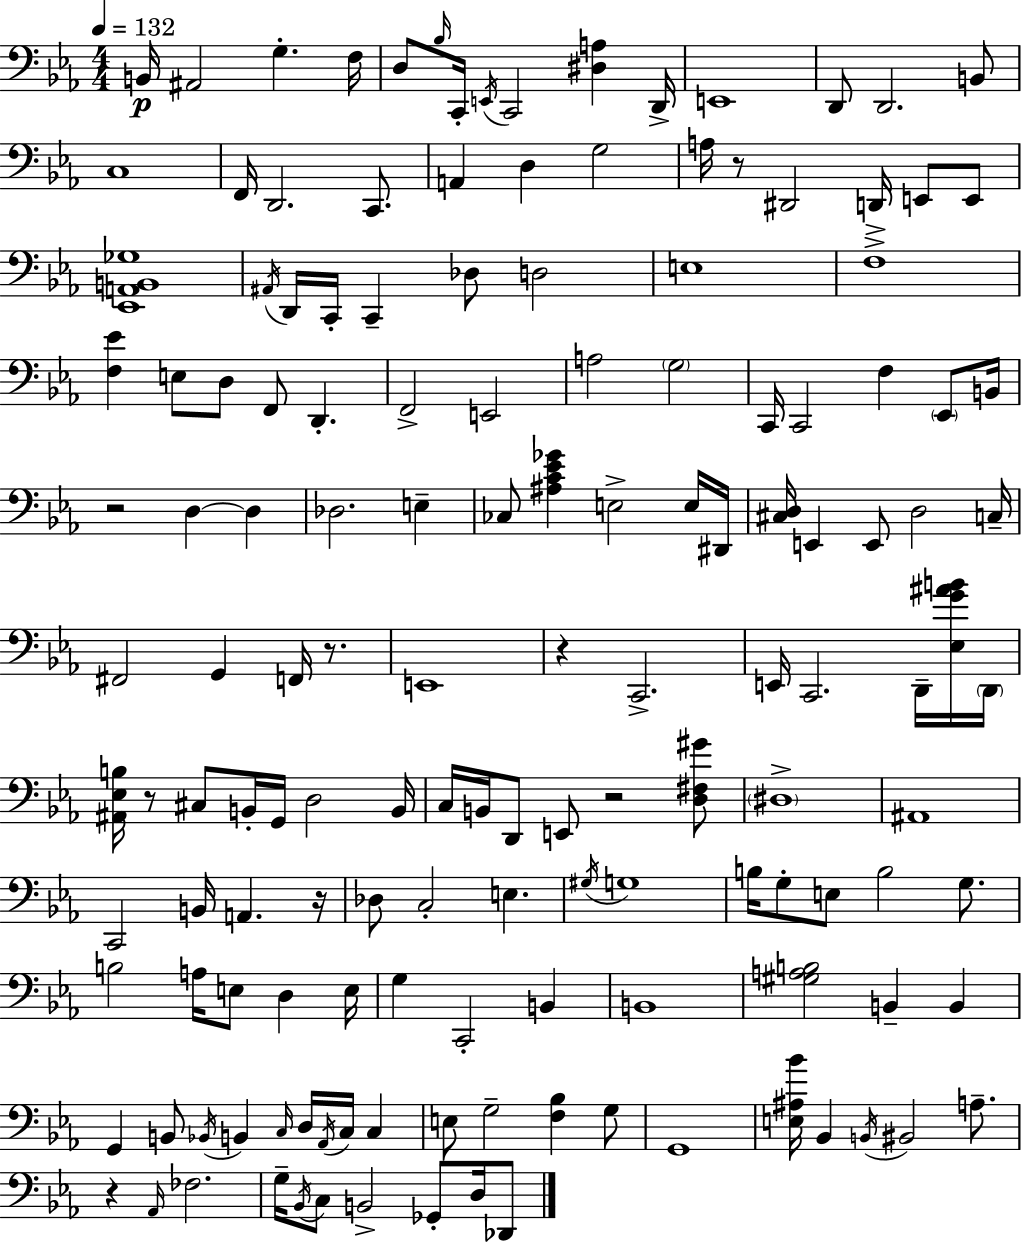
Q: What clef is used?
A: bass